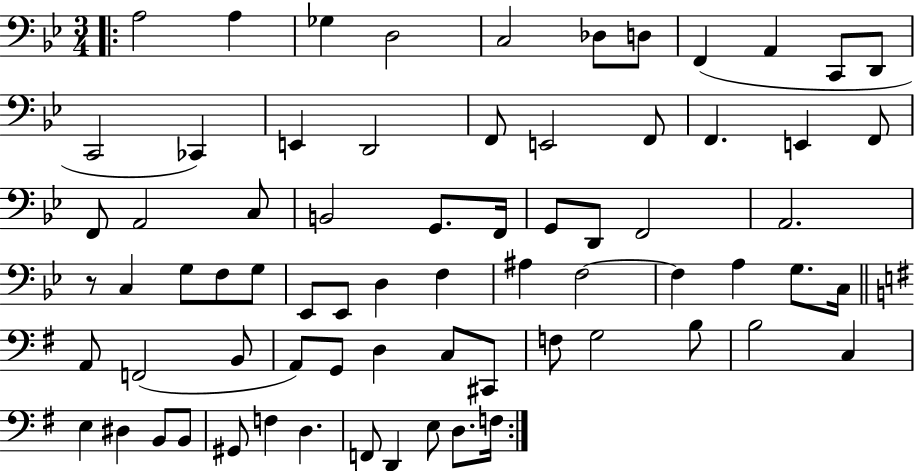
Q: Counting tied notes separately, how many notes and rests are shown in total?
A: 71